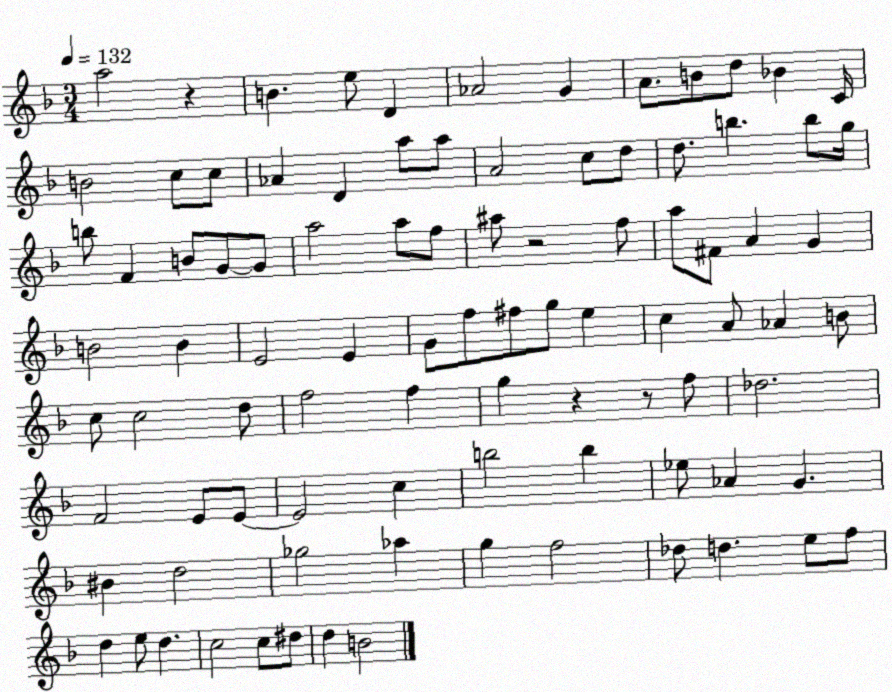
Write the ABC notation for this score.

X:1
T:
M:3/4
L:1/8
Q:1/4=132
K:F
a4 z2 | =B3 e D2 | _A4 G2 | A3/2 =B d _B2 C/2 |
=B4 c c | _A2 D2 =a =a | A4 c d | d3/2 =b3 =b g/2 |
=b F2 =B G- G | a4 a f | ^a z4 f | a ^F A2 G2 |
=B4 =B2 | E4 E2 | G f ^f g e2 | c2 A _A2 =B |
c c4 d | f4 f2 | g2 z2 z f | _d6 |
F4 E E- | E4 c2 | =b4 =b2 | _e _A2 G3 |
^B2 d4 | _g4 _a2 | g2 f4 | _d =d3 e f |
d2 e d3 | c4 c ^d | d2 =B4 |]